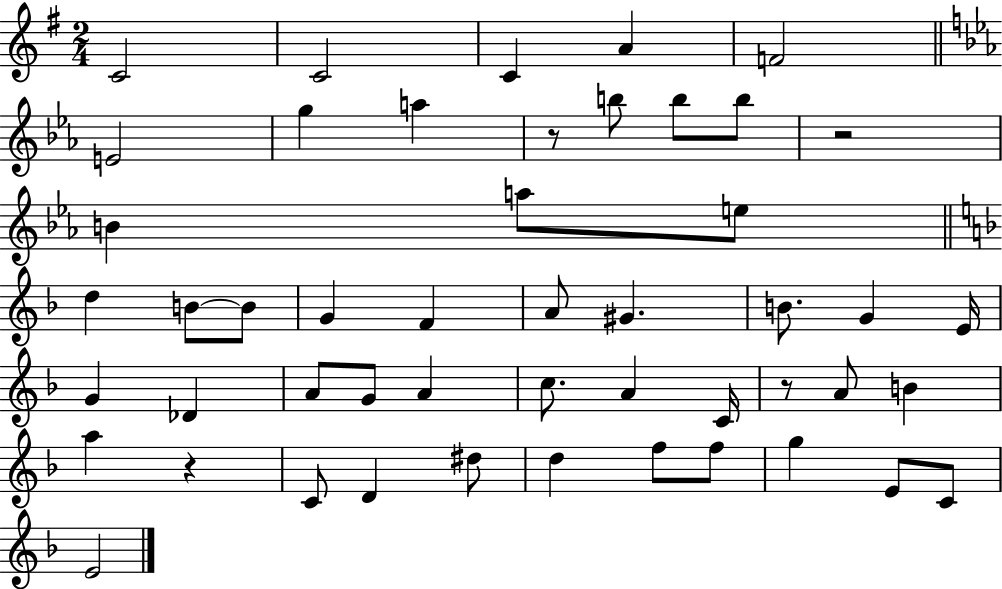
{
  \clef treble
  \numericTimeSignature
  \time 2/4
  \key g \major
  c'2 | c'2 | c'4 a'4 | f'2 | \break \bar "||" \break \key c \minor e'2 | g''4 a''4 | r8 b''8 b''8 b''8 | r2 | \break b'4 a''8 e''8 | \bar "||" \break \key d \minor d''4 b'8~ b'8 | g'4 f'4 | a'8 gis'4. | b'8. g'4 e'16 | \break g'4 des'4 | a'8 g'8 a'4 | c''8. a'4 c'16 | r8 a'8 b'4 | \break a''4 r4 | c'8 d'4 dis''8 | d''4 f''8 f''8 | g''4 e'8 c'8 | \break e'2 | \bar "|."
}